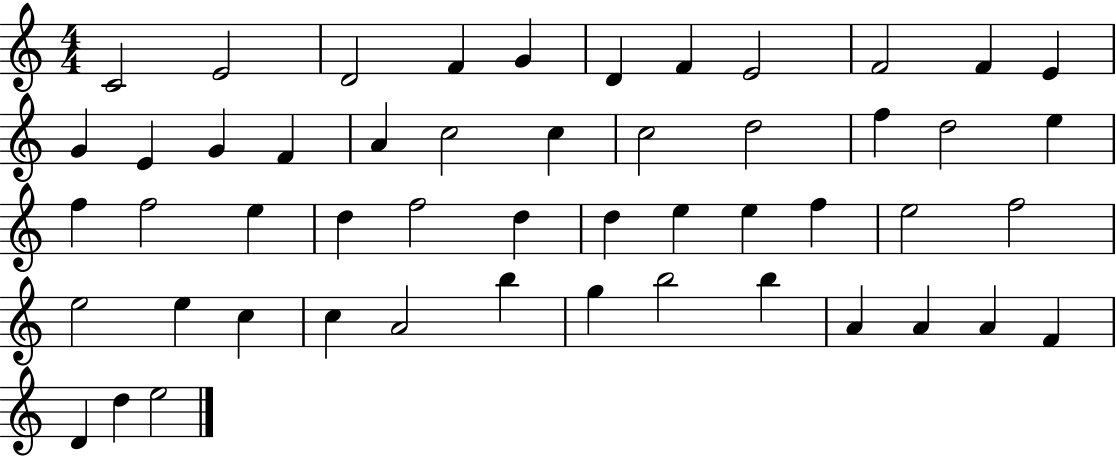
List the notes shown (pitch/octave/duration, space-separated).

C4/h E4/h D4/h F4/q G4/q D4/q F4/q E4/h F4/h F4/q E4/q G4/q E4/q G4/q F4/q A4/q C5/h C5/q C5/h D5/h F5/q D5/h E5/q F5/q F5/h E5/q D5/q F5/h D5/q D5/q E5/q E5/q F5/q E5/h F5/h E5/h E5/q C5/q C5/q A4/h B5/q G5/q B5/h B5/q A4/q A4/q A4/q F4/q D4/q D5/q E5/h